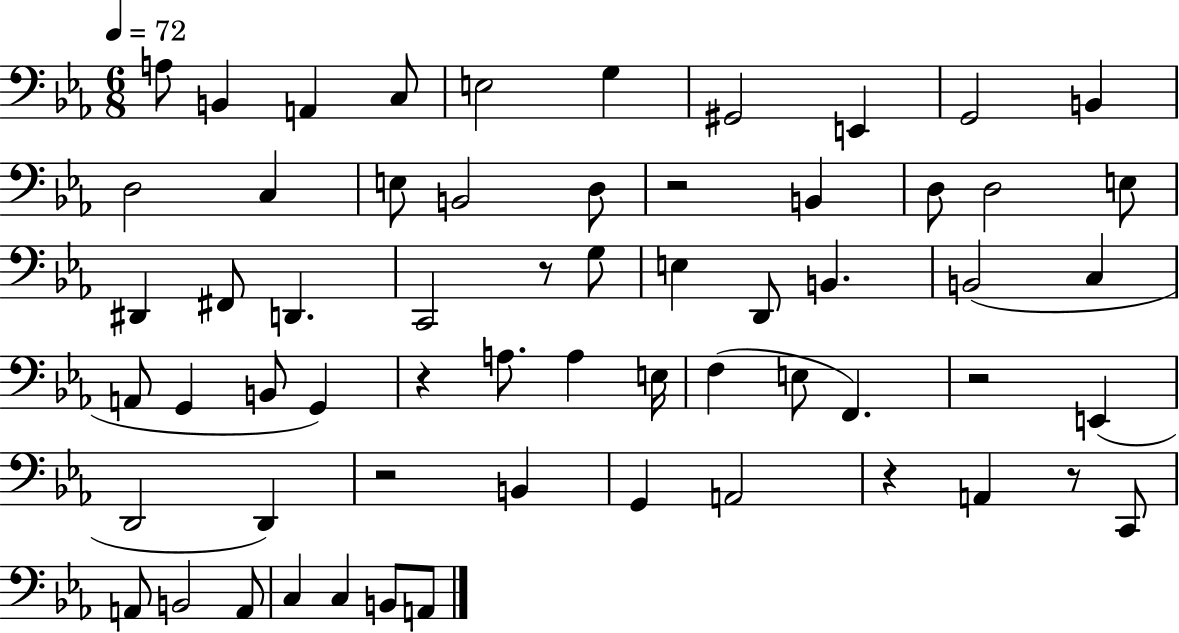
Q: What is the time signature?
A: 6/8